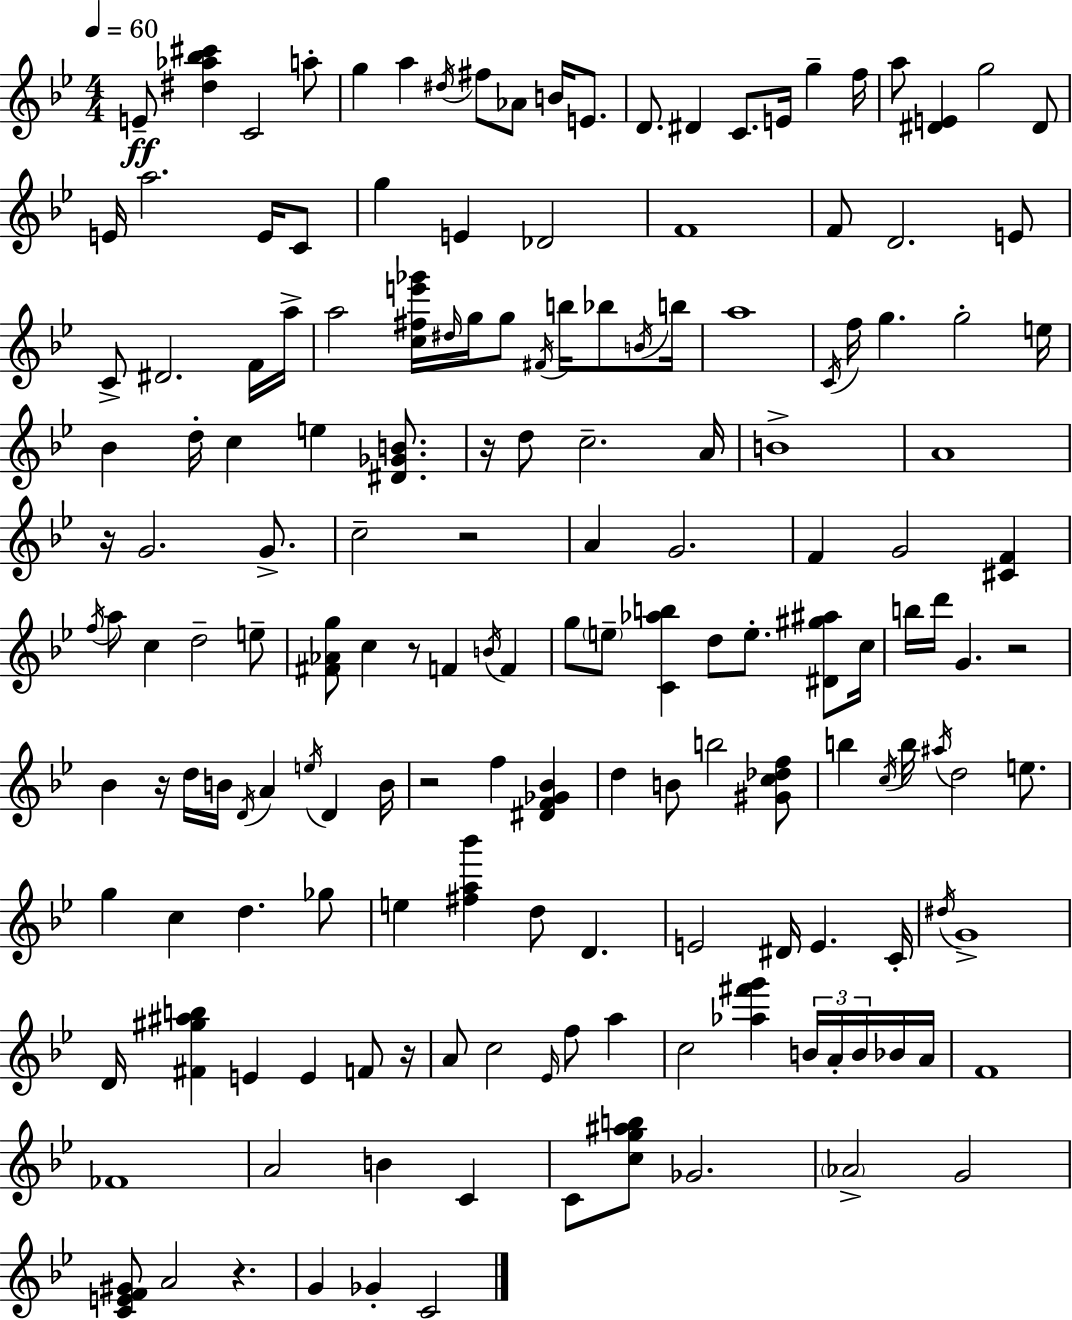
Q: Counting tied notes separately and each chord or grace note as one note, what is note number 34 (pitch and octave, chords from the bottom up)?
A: D#4